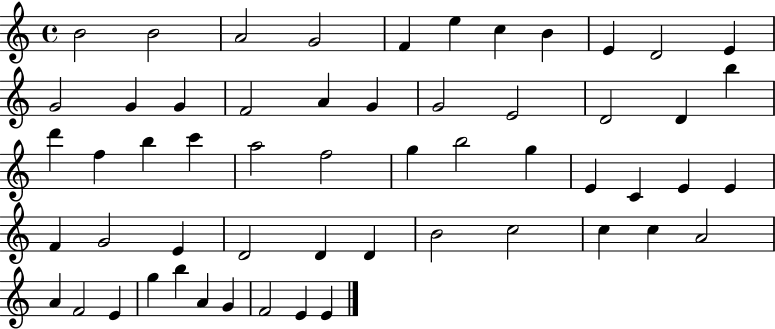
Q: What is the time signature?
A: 4/4